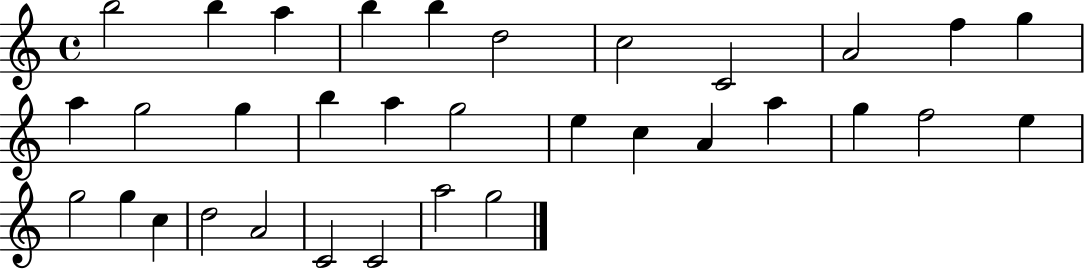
B5/h B5/q A5/q B5/q B5/q D5/h C5/h C4/h A4/h F5/q G5/q A5/q G5/h G5/q B5/q A5/q G5/h E5/q C5/q A4/q A5/q G5/q F5/h E5/q G5/h G5/q C5/q D5/h A4/h C4/h C4/h A5/h G5/h